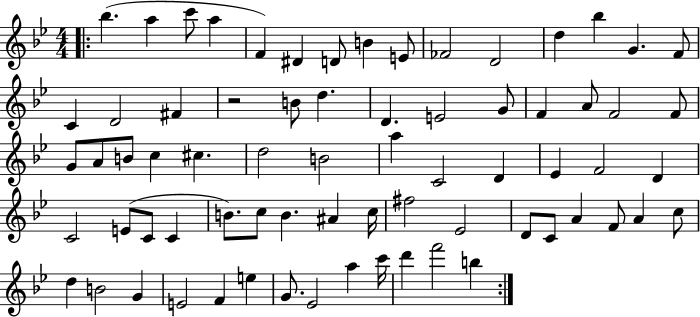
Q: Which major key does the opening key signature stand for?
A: Bb major